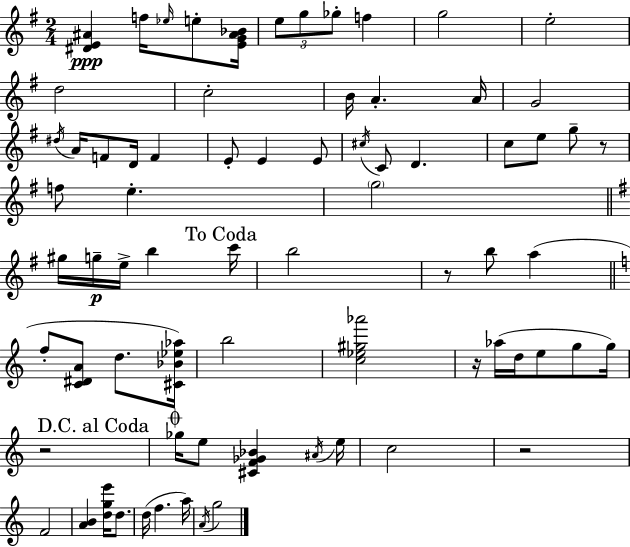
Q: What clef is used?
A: treble